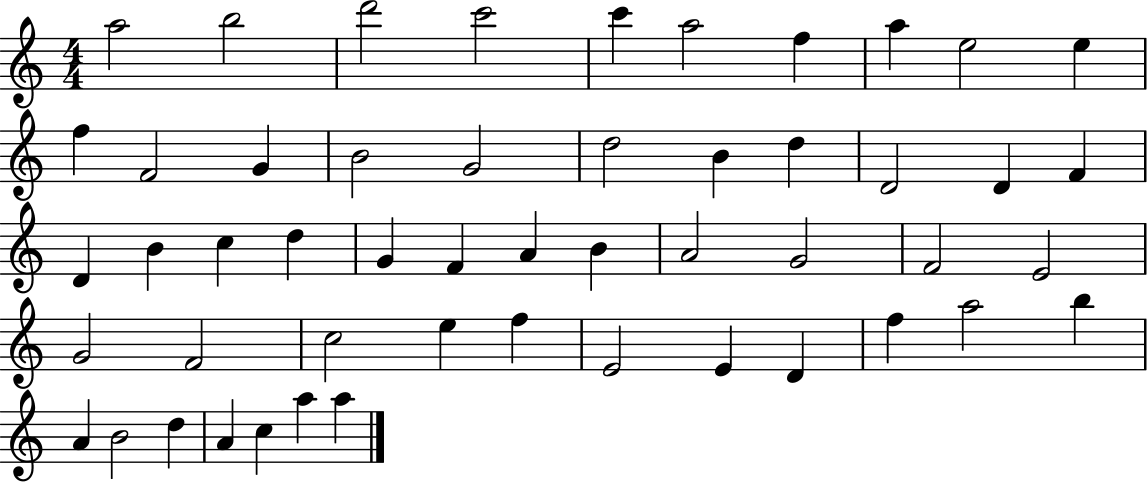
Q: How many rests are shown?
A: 0